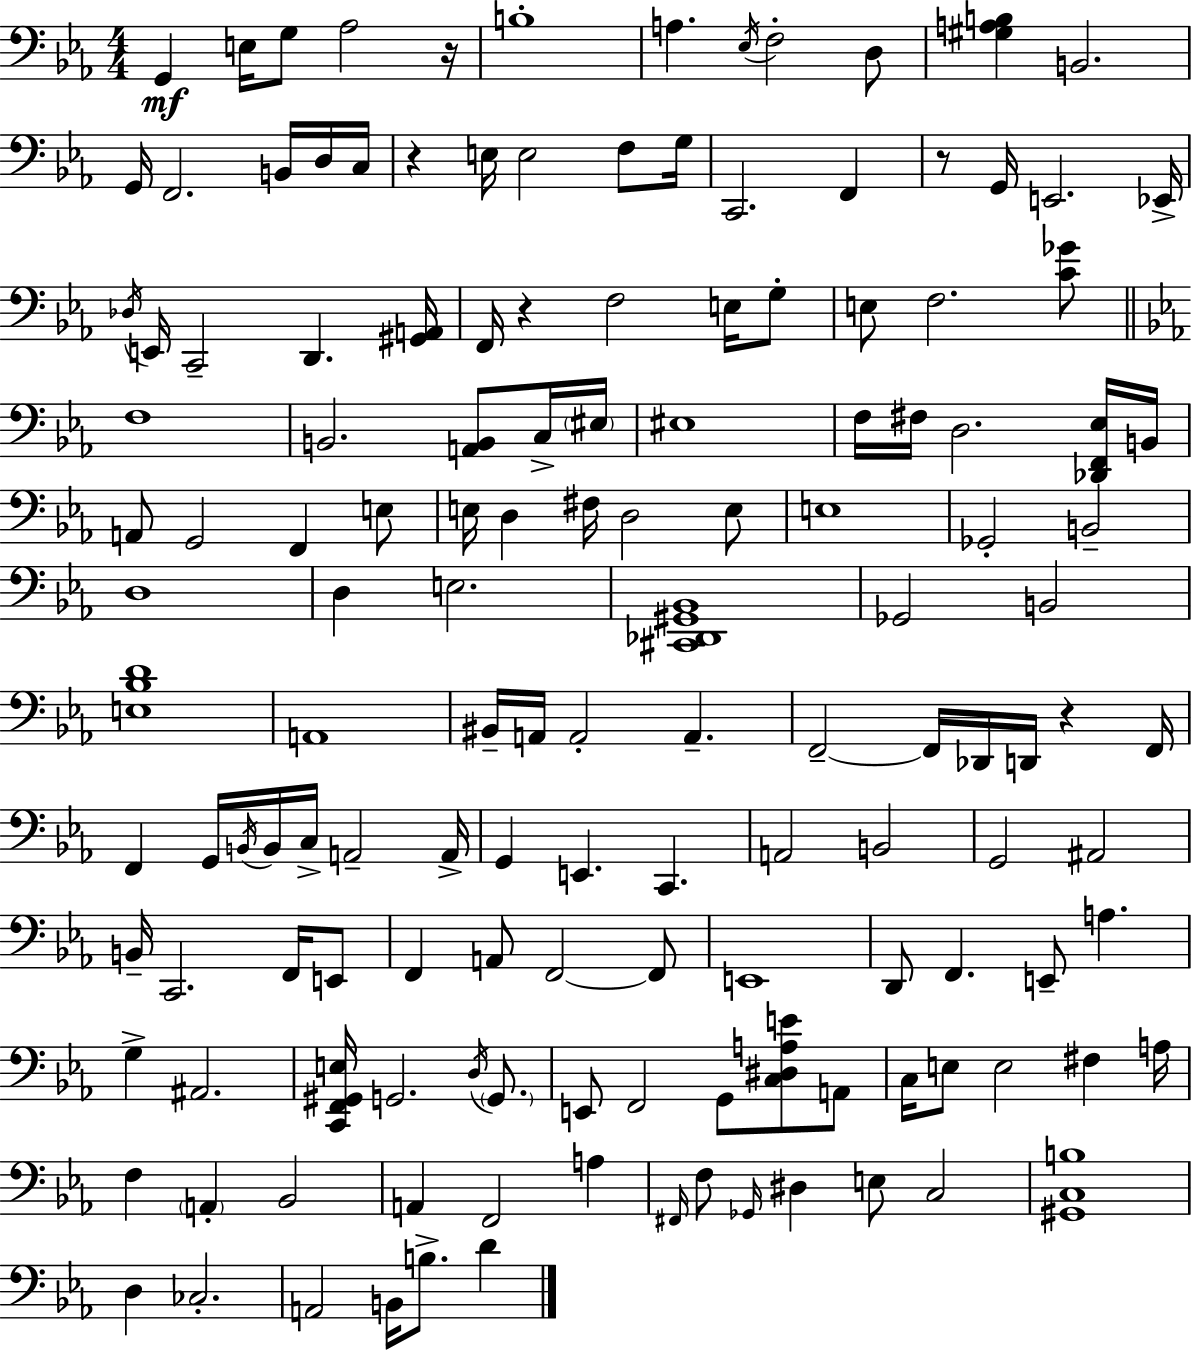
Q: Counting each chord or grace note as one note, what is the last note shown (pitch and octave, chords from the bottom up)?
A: D4